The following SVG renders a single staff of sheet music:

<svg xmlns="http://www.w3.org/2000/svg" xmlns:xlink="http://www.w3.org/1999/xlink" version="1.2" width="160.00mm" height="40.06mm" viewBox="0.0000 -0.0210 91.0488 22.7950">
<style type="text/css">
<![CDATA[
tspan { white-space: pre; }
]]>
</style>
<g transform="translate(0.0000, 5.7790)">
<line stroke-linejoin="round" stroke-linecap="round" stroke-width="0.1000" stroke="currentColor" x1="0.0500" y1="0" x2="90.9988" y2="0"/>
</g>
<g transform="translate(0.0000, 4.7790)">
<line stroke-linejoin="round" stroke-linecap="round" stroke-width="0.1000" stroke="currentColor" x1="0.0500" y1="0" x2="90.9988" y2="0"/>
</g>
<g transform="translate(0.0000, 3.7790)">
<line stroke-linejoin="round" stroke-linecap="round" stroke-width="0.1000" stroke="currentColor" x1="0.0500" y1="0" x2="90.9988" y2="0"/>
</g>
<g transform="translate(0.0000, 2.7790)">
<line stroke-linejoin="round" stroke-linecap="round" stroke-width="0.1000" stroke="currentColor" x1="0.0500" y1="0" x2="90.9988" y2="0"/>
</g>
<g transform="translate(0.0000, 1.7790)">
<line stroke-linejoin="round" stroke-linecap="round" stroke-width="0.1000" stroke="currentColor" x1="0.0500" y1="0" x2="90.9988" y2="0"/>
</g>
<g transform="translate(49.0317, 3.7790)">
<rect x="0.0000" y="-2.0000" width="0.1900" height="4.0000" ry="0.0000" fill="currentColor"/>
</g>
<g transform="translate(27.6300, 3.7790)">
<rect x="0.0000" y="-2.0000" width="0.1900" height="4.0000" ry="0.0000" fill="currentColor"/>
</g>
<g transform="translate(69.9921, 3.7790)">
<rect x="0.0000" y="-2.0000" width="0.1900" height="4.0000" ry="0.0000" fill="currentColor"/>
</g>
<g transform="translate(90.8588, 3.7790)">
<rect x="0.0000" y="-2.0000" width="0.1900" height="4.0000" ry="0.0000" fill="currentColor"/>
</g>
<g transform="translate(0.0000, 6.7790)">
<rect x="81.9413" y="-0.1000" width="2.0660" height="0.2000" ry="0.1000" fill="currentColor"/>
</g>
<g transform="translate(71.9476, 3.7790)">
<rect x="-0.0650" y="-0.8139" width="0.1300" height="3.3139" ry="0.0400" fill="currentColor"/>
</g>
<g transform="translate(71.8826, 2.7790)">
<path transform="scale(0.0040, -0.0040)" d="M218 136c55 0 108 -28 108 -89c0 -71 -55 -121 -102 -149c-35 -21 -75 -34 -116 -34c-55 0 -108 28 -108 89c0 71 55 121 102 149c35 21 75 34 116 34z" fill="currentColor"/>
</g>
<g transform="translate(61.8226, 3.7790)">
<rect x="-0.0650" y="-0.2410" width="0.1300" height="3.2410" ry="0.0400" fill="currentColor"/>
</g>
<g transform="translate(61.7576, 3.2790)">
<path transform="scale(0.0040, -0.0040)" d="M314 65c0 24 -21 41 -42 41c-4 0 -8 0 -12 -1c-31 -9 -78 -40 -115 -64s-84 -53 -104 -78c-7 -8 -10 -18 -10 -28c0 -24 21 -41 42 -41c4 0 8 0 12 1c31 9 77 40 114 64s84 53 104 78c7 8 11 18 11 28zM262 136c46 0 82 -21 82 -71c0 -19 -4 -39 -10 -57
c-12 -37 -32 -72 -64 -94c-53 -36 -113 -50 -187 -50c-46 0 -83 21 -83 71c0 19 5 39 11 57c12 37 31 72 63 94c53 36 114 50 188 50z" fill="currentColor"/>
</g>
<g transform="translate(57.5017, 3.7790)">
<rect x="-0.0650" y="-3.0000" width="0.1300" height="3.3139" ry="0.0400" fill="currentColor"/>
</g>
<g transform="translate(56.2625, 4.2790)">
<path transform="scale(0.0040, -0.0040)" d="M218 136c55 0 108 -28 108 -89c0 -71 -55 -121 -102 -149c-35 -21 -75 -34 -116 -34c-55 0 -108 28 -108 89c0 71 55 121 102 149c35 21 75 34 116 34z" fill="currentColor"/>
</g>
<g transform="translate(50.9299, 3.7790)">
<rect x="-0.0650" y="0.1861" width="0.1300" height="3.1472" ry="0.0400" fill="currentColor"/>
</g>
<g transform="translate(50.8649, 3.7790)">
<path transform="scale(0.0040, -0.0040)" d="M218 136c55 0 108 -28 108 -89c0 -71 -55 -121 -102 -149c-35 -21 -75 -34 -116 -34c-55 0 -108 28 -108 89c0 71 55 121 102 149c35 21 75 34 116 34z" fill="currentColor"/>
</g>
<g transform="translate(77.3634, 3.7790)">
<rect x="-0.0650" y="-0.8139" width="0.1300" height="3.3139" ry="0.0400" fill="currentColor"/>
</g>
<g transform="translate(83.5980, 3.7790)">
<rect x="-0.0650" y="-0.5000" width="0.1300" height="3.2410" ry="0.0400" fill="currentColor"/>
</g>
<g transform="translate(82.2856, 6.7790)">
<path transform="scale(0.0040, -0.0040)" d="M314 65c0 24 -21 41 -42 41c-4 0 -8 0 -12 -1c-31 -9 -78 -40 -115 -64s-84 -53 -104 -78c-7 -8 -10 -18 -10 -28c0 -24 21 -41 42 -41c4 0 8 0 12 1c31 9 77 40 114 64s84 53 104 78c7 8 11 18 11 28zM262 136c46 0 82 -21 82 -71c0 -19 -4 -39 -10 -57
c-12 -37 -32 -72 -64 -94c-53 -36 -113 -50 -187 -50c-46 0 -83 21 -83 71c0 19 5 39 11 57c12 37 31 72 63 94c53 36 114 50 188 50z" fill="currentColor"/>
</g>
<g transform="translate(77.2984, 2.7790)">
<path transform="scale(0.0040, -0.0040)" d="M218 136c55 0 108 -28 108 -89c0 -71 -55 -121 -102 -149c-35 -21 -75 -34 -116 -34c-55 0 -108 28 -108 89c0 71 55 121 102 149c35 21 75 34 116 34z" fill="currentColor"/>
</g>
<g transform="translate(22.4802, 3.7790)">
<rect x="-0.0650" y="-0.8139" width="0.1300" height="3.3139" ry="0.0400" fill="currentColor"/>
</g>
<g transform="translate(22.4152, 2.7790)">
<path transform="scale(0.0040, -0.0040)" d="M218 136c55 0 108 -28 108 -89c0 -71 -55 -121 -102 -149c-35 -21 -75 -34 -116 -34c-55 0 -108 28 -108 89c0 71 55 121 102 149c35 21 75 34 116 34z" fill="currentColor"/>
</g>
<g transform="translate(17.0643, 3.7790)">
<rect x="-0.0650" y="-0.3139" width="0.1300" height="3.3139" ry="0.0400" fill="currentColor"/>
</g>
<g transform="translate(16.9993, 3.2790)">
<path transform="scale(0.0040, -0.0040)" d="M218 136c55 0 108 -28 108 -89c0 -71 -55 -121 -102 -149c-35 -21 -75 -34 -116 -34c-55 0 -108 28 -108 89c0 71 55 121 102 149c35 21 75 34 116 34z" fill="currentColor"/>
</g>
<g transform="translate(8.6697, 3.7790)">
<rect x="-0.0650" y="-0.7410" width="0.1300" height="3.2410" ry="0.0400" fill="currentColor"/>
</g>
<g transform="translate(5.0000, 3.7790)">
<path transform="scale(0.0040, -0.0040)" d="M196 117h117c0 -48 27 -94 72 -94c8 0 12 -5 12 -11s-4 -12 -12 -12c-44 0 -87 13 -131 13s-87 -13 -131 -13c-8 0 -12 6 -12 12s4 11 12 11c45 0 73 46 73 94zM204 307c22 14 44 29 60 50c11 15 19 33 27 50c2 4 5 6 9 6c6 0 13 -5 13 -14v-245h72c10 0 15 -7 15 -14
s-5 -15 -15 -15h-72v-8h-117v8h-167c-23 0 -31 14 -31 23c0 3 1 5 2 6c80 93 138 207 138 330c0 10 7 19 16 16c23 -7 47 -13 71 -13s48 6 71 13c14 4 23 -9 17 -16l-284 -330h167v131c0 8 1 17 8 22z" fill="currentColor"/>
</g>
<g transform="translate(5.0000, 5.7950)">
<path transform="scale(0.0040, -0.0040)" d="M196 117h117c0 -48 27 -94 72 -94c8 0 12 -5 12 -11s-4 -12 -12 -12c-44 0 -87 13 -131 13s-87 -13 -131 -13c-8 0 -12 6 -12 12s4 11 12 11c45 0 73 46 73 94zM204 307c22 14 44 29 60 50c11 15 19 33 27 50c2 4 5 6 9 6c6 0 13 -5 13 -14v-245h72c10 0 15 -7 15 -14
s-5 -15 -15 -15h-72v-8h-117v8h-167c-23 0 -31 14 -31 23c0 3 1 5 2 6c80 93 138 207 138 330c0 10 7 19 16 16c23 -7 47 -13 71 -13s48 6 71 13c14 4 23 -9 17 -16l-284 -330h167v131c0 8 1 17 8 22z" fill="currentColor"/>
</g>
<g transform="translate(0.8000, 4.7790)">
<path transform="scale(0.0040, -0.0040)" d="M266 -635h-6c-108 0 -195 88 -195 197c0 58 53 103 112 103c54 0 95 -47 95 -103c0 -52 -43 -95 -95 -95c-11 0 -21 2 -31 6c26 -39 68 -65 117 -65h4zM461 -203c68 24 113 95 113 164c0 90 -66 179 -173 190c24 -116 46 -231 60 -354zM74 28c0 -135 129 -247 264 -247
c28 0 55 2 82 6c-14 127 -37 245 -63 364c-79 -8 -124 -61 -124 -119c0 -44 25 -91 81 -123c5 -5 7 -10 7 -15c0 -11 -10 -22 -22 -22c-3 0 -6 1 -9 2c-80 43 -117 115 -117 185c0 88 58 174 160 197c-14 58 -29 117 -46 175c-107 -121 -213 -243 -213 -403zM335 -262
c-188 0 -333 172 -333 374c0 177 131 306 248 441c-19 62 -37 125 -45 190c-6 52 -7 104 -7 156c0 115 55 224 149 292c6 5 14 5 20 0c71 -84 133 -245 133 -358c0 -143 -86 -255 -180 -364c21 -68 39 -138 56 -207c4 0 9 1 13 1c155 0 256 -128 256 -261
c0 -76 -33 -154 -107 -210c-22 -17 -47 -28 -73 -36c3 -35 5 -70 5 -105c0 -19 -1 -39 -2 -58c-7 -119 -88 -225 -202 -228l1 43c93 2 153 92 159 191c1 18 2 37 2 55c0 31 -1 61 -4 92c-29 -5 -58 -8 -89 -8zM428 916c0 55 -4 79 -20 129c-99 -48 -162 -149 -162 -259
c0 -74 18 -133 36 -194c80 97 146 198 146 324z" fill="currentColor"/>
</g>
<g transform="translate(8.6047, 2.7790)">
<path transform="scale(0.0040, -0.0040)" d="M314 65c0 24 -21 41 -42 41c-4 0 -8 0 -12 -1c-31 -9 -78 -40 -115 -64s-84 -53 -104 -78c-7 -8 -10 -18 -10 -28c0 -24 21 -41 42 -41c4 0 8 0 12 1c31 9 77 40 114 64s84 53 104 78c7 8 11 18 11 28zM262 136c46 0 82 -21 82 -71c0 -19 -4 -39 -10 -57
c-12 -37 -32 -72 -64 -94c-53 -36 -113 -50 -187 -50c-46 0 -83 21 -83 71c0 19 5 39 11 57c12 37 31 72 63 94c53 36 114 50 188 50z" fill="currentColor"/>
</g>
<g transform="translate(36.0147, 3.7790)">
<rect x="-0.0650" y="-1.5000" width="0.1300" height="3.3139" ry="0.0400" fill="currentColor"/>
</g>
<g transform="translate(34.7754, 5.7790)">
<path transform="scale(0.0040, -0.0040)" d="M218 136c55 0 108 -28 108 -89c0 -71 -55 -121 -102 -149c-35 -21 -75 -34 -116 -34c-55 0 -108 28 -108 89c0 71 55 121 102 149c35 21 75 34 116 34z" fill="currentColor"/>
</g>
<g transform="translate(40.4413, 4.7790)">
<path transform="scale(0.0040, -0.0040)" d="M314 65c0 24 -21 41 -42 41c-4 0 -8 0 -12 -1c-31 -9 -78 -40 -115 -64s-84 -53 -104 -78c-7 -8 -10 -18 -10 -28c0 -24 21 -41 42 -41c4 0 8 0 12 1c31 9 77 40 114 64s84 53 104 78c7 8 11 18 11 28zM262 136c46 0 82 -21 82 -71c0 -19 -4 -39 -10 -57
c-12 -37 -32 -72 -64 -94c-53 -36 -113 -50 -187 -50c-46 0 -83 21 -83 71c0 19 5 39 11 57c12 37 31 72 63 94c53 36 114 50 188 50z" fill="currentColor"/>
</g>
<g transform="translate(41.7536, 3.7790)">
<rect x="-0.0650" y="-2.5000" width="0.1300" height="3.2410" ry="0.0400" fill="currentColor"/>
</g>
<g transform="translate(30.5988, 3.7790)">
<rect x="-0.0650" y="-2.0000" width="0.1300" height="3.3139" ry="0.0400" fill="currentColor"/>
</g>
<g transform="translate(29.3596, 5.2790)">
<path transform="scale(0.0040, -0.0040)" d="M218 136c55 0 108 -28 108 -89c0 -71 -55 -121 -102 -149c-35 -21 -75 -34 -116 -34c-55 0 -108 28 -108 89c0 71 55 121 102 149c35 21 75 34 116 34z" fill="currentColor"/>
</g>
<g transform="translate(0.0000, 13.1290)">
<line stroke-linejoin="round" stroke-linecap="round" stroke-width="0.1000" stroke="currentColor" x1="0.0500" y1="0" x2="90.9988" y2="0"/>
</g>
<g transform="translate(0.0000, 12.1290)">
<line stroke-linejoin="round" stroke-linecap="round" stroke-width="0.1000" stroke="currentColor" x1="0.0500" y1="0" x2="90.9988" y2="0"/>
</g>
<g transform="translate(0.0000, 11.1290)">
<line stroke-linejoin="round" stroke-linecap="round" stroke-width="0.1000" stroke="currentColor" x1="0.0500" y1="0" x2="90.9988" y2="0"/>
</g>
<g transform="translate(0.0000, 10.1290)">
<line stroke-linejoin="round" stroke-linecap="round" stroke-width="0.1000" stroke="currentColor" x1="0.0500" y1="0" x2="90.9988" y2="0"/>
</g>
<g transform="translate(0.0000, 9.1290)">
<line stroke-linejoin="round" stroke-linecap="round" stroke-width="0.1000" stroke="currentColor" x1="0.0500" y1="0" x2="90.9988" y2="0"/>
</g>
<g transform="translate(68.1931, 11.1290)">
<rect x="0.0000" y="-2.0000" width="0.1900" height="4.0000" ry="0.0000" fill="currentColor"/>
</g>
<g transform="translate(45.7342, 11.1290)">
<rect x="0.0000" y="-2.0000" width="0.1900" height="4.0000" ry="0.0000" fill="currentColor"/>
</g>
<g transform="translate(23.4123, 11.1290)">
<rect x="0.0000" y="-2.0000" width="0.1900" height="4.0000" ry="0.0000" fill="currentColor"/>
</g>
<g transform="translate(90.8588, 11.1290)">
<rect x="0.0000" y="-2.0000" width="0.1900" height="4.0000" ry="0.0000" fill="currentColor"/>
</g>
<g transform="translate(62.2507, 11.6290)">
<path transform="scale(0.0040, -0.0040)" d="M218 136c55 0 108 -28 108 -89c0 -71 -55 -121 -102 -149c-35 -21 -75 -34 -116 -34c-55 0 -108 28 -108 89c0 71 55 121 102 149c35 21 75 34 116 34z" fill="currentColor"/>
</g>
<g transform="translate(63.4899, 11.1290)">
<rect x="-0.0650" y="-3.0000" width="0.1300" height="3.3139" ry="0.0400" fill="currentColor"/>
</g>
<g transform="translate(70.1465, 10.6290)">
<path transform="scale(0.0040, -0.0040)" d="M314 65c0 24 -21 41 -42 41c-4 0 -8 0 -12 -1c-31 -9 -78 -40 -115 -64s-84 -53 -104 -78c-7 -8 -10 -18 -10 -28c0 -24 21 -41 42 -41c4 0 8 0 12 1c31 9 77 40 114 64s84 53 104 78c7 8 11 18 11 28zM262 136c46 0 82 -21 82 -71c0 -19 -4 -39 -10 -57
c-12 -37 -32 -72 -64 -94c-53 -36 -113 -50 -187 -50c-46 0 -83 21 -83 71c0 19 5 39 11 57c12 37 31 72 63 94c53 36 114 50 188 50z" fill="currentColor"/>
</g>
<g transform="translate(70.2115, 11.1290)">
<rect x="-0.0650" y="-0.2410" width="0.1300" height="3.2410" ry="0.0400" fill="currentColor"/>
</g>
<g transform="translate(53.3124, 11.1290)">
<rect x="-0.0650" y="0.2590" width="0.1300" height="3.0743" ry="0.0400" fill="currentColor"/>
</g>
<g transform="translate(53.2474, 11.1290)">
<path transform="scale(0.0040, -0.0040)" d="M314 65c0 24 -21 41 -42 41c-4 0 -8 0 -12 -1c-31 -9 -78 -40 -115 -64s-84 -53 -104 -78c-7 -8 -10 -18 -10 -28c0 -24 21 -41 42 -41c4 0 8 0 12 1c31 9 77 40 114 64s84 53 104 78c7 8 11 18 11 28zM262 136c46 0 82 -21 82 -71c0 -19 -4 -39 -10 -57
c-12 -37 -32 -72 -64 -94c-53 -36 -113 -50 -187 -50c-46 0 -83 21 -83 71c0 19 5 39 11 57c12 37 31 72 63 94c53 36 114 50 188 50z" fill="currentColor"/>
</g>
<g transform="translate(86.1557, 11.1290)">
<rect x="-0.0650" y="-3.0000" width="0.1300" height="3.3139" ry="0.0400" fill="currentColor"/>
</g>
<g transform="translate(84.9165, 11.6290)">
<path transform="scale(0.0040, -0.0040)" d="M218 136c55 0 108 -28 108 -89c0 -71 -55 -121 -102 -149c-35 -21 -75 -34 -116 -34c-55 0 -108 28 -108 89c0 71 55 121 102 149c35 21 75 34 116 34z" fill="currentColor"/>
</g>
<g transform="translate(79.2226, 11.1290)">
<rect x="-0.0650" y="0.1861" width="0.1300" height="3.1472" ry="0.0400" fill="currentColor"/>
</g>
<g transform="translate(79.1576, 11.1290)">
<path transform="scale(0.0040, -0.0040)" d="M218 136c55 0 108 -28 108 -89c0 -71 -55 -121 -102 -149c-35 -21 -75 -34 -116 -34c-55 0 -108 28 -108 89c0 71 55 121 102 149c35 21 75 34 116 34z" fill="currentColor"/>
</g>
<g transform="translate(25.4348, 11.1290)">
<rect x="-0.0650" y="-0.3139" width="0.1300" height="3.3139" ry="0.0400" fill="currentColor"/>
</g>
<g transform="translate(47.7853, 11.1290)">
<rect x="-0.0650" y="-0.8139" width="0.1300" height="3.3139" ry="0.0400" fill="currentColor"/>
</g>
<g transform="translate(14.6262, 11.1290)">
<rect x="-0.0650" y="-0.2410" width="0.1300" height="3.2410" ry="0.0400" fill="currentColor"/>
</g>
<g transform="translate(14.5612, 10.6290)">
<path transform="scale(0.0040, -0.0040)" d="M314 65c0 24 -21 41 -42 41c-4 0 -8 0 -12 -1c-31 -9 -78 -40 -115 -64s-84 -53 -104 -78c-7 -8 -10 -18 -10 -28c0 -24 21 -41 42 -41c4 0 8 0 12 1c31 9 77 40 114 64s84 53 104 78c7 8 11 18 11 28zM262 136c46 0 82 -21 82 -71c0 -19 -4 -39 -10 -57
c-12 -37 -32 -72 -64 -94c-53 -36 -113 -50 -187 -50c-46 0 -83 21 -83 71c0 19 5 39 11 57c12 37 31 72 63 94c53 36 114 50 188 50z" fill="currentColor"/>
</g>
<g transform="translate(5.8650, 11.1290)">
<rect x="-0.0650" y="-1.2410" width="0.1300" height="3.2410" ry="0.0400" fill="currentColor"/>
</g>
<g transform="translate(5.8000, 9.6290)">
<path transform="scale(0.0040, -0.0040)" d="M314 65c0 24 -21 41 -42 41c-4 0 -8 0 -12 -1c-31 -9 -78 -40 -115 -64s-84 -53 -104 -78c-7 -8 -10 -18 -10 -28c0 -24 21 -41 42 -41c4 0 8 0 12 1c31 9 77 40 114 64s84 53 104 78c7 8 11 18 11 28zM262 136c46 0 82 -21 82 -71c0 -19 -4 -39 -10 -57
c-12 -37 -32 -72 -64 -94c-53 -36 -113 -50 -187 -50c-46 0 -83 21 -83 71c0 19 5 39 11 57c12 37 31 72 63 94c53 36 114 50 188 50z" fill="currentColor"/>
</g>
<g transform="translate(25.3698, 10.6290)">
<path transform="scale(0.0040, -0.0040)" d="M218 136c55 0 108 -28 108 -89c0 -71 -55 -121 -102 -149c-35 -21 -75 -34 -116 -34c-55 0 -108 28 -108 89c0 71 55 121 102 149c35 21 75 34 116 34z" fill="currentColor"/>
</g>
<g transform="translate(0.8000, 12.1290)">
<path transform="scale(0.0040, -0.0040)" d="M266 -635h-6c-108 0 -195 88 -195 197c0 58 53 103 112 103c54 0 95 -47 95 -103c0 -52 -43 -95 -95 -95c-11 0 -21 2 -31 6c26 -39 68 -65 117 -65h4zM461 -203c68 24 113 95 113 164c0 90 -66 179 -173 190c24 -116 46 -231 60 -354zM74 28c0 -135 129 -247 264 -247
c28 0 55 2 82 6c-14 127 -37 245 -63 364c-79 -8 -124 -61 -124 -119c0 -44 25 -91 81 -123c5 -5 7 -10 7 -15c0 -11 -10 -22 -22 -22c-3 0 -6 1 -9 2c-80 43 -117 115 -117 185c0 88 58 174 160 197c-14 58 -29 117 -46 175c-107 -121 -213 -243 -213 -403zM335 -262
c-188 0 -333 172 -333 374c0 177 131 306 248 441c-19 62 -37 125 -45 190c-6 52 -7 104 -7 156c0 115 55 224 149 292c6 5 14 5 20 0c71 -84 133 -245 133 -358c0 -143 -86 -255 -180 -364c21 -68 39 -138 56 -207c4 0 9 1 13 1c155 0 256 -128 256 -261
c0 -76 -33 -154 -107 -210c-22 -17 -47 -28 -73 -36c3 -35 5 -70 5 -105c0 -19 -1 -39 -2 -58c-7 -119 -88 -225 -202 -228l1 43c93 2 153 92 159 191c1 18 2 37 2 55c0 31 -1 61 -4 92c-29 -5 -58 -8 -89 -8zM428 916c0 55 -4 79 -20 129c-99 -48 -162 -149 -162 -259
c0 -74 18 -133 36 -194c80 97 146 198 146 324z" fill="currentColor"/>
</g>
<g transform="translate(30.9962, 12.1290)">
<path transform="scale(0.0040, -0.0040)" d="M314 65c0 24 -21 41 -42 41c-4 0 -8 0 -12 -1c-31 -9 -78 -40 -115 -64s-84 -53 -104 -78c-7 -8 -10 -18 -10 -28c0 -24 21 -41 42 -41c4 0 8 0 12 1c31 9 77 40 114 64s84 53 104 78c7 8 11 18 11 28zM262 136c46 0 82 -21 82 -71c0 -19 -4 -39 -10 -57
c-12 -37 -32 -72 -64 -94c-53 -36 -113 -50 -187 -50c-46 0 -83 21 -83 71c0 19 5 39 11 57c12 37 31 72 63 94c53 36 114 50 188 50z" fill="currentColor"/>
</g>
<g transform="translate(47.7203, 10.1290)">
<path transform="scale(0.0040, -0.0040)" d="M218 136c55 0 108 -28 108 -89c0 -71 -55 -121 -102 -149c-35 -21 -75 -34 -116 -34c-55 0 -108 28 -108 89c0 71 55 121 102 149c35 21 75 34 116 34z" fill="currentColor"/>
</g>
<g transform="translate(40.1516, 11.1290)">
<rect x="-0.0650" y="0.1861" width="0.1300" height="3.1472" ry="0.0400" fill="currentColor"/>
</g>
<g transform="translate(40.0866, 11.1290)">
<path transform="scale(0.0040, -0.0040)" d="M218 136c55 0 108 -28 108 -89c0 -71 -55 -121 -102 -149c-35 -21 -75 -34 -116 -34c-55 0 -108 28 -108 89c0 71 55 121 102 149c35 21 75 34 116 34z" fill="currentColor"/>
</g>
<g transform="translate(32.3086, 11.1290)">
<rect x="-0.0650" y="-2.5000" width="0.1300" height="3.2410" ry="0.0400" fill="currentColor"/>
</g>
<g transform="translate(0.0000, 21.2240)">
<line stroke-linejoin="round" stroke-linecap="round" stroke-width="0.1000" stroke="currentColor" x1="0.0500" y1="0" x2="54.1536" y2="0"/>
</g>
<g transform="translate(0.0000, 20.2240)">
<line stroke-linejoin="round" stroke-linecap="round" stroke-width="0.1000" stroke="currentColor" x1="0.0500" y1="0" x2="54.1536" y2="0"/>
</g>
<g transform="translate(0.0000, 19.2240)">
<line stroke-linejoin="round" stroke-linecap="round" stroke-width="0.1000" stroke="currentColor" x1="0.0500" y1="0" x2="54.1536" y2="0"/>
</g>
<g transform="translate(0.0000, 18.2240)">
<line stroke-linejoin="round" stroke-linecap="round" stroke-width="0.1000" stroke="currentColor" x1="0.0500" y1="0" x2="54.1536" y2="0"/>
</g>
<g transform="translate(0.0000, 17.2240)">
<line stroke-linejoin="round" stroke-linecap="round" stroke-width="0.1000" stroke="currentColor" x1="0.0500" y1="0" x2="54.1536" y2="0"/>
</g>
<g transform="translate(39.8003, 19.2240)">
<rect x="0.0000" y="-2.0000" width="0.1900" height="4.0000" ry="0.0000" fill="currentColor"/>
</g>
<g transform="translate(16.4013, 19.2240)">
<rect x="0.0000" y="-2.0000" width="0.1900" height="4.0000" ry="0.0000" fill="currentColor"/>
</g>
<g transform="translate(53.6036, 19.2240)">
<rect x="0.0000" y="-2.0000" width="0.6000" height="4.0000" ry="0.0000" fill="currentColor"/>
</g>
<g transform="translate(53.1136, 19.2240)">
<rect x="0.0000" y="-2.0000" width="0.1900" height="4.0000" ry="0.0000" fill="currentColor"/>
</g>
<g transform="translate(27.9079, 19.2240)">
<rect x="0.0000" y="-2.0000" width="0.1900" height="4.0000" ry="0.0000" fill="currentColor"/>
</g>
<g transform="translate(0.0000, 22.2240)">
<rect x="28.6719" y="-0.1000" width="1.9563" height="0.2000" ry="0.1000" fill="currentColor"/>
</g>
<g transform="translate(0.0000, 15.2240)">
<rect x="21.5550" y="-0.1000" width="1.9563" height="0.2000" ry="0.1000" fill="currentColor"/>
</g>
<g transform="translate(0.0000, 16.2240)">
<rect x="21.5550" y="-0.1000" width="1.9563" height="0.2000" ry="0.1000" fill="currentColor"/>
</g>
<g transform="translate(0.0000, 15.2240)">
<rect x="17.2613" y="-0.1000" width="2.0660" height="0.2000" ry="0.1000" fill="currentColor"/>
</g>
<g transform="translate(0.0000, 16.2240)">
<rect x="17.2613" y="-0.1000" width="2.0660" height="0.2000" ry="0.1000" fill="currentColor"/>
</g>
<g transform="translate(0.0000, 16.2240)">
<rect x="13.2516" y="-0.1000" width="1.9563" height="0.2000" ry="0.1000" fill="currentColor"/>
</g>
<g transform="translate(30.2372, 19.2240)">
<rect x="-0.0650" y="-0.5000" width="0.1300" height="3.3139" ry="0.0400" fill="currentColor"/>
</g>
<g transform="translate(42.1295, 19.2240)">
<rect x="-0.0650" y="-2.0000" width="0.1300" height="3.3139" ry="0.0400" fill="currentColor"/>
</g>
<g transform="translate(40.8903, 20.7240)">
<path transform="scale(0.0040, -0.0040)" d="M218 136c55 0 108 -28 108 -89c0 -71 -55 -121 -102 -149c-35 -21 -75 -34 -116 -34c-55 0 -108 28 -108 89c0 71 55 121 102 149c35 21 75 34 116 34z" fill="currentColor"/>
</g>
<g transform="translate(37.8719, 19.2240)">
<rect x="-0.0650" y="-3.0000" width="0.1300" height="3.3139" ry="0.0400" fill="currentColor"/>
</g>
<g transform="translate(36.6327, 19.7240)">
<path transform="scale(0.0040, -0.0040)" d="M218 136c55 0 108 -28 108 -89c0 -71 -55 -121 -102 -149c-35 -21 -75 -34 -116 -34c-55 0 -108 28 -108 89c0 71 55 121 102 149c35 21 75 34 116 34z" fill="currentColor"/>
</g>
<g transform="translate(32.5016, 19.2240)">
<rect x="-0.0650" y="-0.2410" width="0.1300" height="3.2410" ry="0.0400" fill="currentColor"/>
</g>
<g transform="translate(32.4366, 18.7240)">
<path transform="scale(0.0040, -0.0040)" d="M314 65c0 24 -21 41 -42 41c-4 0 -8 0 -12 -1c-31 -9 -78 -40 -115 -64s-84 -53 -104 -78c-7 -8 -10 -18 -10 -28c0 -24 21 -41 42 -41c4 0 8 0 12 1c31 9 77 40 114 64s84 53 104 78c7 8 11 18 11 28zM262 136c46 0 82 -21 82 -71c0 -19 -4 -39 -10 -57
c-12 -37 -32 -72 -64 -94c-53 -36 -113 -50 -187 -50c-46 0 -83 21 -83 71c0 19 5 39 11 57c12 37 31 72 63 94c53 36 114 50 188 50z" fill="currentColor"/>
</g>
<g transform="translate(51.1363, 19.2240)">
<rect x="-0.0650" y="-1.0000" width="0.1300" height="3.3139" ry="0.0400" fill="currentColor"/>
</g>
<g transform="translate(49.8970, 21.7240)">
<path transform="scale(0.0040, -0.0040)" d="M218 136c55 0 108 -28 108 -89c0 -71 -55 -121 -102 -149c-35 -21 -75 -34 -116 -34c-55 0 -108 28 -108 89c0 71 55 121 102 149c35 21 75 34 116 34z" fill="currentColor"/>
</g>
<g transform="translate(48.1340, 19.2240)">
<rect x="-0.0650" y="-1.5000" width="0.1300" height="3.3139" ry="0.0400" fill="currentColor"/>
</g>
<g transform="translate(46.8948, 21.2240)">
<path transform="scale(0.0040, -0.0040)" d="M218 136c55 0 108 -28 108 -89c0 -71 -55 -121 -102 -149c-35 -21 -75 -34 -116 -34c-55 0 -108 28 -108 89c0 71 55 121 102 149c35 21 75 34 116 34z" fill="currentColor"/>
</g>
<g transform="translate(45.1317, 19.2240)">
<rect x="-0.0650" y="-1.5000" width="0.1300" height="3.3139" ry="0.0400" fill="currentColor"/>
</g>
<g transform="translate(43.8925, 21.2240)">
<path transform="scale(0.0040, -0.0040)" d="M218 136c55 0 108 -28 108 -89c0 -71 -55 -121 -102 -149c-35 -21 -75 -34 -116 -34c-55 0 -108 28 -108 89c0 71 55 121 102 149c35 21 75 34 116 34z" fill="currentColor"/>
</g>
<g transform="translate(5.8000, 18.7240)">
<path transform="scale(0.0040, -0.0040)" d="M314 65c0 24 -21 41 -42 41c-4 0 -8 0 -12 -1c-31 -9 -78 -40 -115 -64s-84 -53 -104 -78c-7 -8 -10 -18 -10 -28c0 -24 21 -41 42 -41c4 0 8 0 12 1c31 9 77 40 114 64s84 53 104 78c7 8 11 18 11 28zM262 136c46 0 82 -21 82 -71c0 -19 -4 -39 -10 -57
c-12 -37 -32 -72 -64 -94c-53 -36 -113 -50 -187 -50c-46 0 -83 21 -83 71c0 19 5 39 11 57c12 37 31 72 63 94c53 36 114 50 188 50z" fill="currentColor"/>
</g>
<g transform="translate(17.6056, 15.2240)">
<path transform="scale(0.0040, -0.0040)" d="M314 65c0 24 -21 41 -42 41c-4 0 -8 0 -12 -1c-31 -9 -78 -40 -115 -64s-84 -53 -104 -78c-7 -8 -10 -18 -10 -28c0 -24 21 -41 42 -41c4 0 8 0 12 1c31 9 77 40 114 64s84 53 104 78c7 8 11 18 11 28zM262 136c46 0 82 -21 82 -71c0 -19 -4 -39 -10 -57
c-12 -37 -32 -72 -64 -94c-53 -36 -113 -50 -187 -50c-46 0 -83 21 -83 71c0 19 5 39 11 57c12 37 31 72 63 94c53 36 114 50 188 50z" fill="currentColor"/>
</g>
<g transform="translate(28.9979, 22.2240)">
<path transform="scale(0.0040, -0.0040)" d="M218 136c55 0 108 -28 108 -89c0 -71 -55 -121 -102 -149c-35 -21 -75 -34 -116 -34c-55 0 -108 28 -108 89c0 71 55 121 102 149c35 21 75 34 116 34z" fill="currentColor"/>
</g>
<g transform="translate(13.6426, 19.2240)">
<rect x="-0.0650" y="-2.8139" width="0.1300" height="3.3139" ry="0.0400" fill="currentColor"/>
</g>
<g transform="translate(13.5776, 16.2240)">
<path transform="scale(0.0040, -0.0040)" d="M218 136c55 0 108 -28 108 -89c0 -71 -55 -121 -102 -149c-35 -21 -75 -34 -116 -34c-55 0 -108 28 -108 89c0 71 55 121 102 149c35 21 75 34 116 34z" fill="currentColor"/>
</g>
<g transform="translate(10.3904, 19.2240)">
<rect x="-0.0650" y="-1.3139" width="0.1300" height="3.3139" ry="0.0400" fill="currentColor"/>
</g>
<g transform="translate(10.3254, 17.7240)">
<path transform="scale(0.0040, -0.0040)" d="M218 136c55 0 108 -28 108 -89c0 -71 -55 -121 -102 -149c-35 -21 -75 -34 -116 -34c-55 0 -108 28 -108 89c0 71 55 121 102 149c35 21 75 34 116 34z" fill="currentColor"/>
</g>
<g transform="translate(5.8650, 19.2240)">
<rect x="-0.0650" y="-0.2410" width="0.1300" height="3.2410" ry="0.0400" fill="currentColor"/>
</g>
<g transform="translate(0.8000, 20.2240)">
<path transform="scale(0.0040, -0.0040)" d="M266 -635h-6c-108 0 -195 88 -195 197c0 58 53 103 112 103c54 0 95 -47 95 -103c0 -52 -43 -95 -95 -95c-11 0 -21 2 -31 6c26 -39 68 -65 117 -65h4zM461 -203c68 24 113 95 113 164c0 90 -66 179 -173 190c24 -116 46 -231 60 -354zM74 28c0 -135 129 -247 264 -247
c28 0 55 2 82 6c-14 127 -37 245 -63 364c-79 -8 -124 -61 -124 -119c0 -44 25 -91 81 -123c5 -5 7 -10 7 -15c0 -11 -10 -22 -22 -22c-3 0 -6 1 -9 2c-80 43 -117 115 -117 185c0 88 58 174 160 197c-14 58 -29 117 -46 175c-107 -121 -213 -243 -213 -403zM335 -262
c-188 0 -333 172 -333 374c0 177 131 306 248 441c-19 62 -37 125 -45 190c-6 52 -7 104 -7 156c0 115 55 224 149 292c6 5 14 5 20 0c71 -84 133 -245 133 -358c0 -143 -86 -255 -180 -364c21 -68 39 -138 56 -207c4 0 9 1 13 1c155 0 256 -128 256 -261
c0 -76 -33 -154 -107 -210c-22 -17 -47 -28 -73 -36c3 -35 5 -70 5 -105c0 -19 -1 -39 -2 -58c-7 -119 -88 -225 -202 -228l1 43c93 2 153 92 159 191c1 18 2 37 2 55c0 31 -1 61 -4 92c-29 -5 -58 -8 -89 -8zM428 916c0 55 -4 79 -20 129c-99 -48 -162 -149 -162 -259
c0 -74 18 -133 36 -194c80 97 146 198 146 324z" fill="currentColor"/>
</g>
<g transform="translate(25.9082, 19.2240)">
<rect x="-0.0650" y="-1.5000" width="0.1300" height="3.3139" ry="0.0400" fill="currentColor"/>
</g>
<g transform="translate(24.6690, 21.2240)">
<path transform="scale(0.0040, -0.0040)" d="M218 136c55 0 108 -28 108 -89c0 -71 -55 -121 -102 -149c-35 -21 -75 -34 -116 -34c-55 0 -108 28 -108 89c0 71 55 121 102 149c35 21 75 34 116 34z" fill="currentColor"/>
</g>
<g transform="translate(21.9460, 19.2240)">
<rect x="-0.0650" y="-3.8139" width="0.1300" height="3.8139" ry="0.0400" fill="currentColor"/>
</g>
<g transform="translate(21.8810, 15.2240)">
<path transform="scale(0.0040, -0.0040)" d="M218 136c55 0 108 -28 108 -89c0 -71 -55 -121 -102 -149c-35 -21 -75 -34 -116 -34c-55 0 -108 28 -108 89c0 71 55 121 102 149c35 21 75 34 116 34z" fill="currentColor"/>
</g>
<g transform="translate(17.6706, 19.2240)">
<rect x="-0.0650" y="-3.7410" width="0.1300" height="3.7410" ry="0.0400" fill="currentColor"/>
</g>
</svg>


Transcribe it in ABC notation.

X:1
T:
M:4/4
L:1/8
K:C
d4 c2 d2 | F2 E2 G4 | B2 A2 c4 | d2 d2 C4 |
e4 c4 | c2 G4 B2 | d2 B4 A2 | c4 B2 A2 |
c4 e2 a2 | c'4 c'2 E2 | C2 c4 A2 | F2 E2 E2 D2 |]